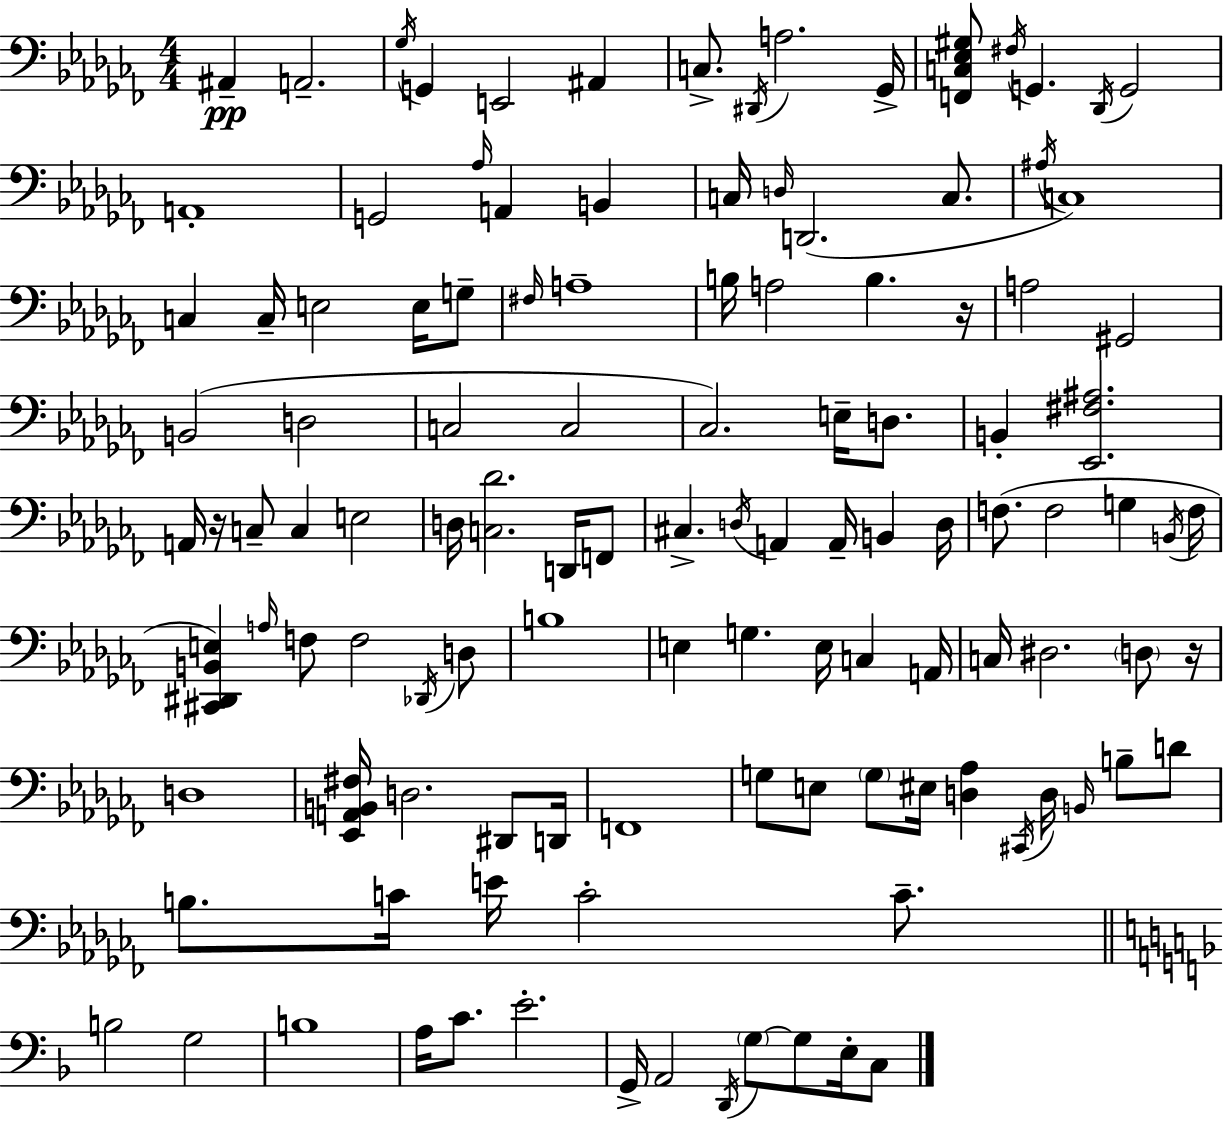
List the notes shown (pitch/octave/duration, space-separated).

A#2/q A2/h. {Gb3/s} G2/q E2/h A#2/q C3/e. {D#2/s} A3/h. Gb2/s [F2,C3,Eb3,G#3]/e {F#3/s} G2/q. {Db2/s} G2/h A2/w G2/h {Ab3/s} A2/q B2/q C3/s {D3/s} D2/h. C3/e. {A#3/s} C3/w C3/q C3/s E3/h E3/s G3/e {F#3/s} A3/w B3/s A3/h B3/q. R/s A3/h G#2/h B2/h D3/h C3/h C3/h Cb3/h. E3/s D3/e. B2/q [Eb2,F#3,A#3]/h. A2/s R/s C3/e C3/q E3/h D3/s [C3,Db4]/h. D2/s F2/e C#3/q. {D3/s} A2/q A2/s B2/q D3/s F3/e. F3/h G3/q {B2/s} F3/s [C#2,D#2,B2,E3]/q {A3/s} F3/e F3/h {Db2/s} D3/e B3/w E3/q G3/q. E3/s C3/q A2/s C3/s D#3/h. D3/e R/s D3/w [Eb2,A2,B2,F#3]/s D3/h. D#2/e D2/s F2/w G3/e E3/e G3/e E#3/s [D3,Ab3]/q {C#2/s} D3/s {B2/s} B3/e D4/e B3/e. C4/s E4/s C4/h C4/e. B3/h G3/h B3/w A3/s C4/e. E4/h. G2/s A2/h {D2/s} G3/e G3/e E3/s C3/e